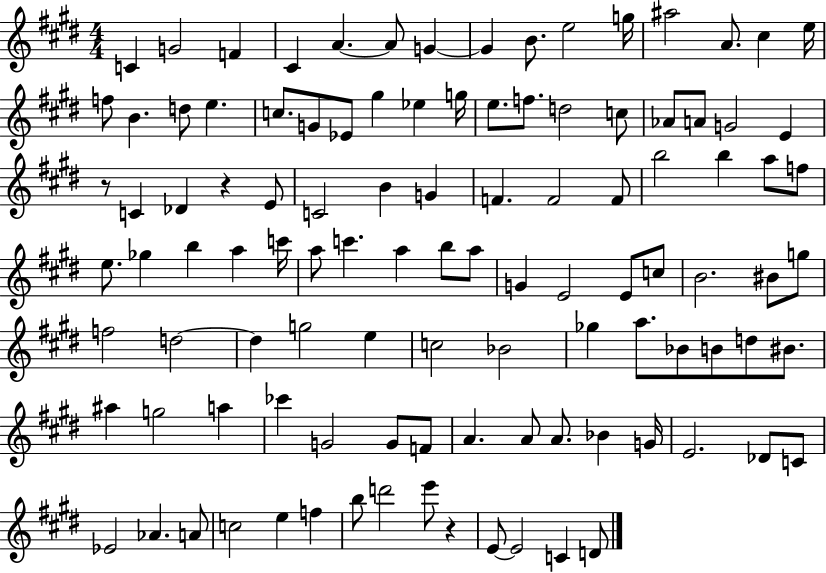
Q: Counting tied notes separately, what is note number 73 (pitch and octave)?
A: Bb4